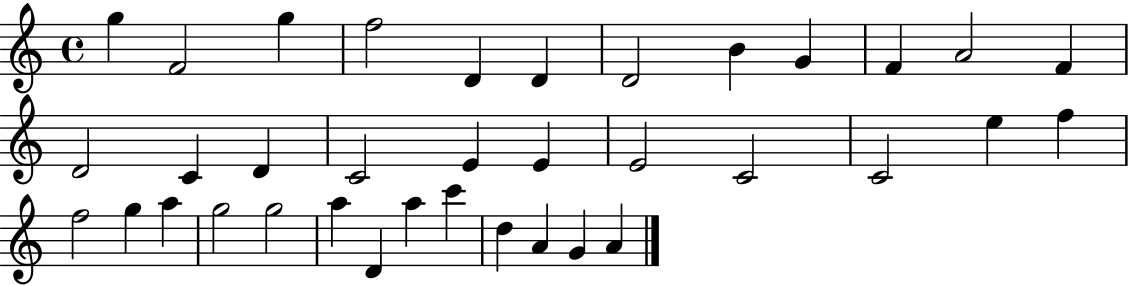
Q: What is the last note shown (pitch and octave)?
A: A4